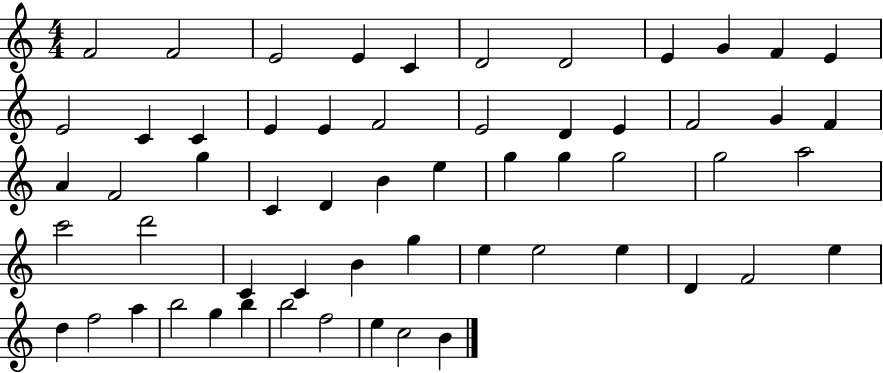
F4/h F4/h E4/h E4/q C4/q D4/h D4/h E4/q G4/q F4/q E4/q E4/h C4/q C4/q E4/q E4/q F4/h E4/h D4/q E4/q F4/h G4/q F4/q A4/q F4/h G5/q C4/q D4/q B4/q E5/q G5/q G5/q G5/h G5/h A5/h C6/h D6/h C4/q C4/q B4/q G5/q E5/q E5/h E5/q D4/q F4/h E5/q D5/q F5/h A5/q B5/h G5/q B5/q B5/h F5/h E5/q C5/h B4/q